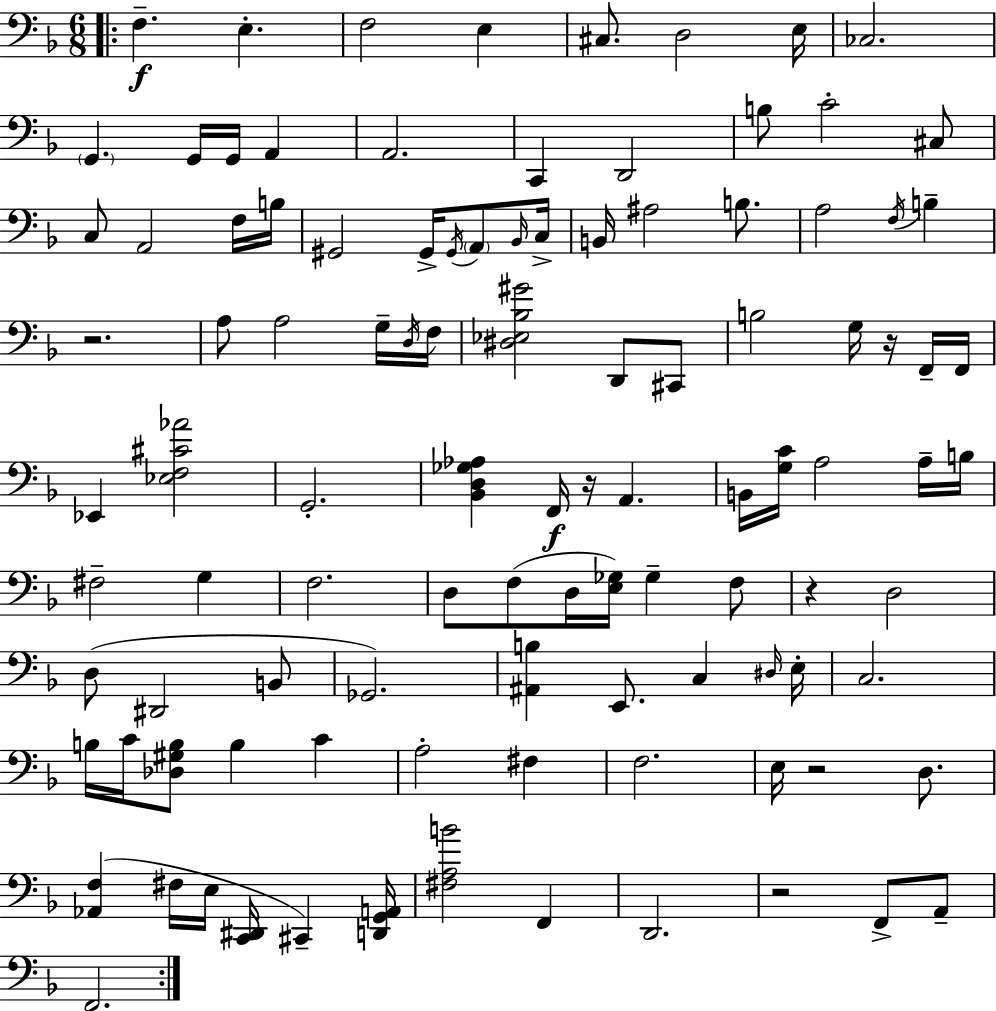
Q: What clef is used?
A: bass